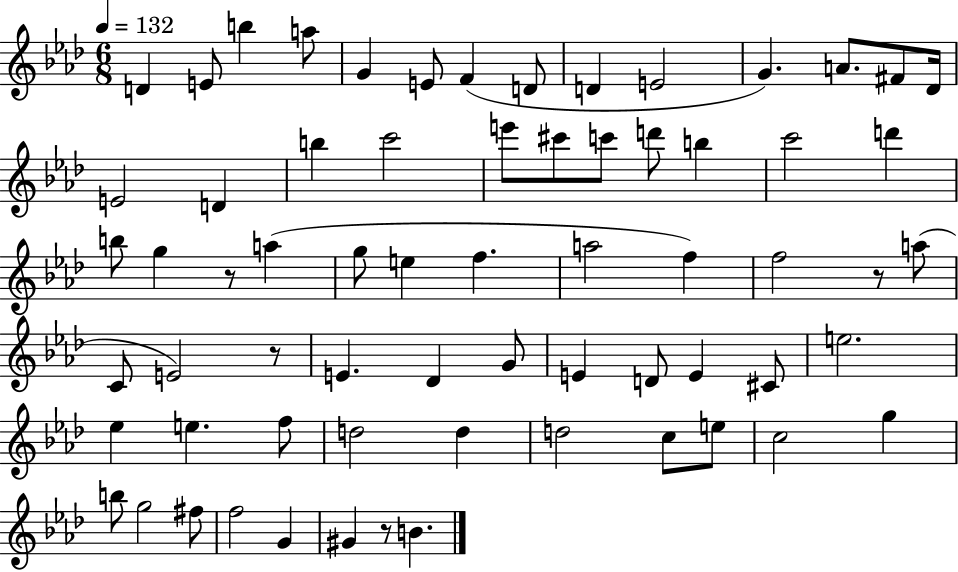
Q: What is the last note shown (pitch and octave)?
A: B4